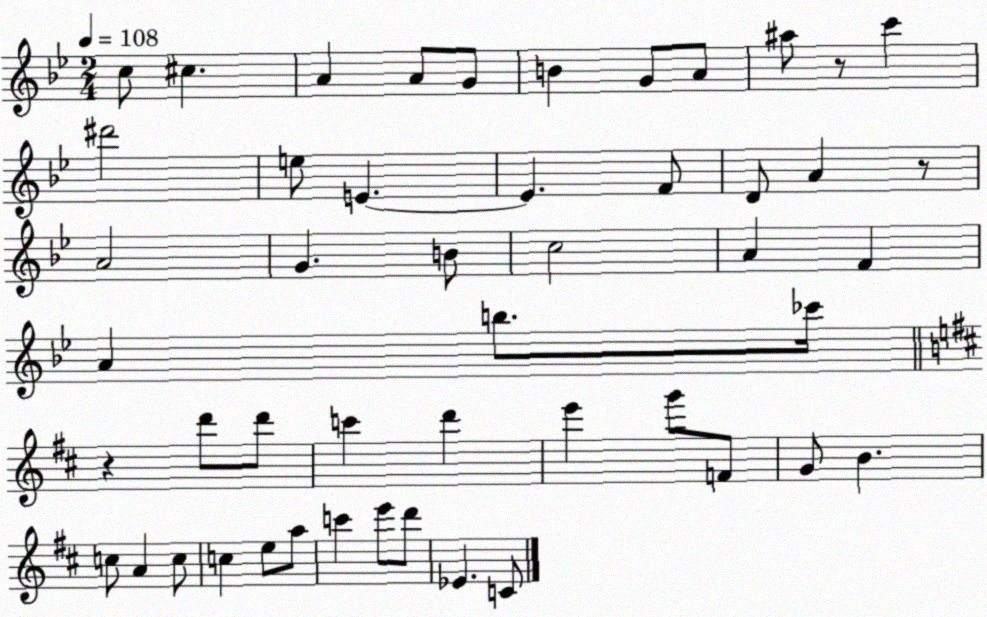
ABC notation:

X:1
T:
M:2/4
L:1/8
Q:1/4=108
K:Bb
c ^c3 | A2 A G | =B2 G A | ^a z c'2 |
^d'4 | =e =E3- | =E3 F | D A2 z |
A4 | G3 =B | c4 | A2 F2 |
A2 =b3/2 _c'/2 ||
K:Bm
z2 d' d' | =c'2 d'2 | e'2 g' =F | G B3 |
=c A2 =c | =c2 e a | =c'2 e' d' | _E3 =C |]